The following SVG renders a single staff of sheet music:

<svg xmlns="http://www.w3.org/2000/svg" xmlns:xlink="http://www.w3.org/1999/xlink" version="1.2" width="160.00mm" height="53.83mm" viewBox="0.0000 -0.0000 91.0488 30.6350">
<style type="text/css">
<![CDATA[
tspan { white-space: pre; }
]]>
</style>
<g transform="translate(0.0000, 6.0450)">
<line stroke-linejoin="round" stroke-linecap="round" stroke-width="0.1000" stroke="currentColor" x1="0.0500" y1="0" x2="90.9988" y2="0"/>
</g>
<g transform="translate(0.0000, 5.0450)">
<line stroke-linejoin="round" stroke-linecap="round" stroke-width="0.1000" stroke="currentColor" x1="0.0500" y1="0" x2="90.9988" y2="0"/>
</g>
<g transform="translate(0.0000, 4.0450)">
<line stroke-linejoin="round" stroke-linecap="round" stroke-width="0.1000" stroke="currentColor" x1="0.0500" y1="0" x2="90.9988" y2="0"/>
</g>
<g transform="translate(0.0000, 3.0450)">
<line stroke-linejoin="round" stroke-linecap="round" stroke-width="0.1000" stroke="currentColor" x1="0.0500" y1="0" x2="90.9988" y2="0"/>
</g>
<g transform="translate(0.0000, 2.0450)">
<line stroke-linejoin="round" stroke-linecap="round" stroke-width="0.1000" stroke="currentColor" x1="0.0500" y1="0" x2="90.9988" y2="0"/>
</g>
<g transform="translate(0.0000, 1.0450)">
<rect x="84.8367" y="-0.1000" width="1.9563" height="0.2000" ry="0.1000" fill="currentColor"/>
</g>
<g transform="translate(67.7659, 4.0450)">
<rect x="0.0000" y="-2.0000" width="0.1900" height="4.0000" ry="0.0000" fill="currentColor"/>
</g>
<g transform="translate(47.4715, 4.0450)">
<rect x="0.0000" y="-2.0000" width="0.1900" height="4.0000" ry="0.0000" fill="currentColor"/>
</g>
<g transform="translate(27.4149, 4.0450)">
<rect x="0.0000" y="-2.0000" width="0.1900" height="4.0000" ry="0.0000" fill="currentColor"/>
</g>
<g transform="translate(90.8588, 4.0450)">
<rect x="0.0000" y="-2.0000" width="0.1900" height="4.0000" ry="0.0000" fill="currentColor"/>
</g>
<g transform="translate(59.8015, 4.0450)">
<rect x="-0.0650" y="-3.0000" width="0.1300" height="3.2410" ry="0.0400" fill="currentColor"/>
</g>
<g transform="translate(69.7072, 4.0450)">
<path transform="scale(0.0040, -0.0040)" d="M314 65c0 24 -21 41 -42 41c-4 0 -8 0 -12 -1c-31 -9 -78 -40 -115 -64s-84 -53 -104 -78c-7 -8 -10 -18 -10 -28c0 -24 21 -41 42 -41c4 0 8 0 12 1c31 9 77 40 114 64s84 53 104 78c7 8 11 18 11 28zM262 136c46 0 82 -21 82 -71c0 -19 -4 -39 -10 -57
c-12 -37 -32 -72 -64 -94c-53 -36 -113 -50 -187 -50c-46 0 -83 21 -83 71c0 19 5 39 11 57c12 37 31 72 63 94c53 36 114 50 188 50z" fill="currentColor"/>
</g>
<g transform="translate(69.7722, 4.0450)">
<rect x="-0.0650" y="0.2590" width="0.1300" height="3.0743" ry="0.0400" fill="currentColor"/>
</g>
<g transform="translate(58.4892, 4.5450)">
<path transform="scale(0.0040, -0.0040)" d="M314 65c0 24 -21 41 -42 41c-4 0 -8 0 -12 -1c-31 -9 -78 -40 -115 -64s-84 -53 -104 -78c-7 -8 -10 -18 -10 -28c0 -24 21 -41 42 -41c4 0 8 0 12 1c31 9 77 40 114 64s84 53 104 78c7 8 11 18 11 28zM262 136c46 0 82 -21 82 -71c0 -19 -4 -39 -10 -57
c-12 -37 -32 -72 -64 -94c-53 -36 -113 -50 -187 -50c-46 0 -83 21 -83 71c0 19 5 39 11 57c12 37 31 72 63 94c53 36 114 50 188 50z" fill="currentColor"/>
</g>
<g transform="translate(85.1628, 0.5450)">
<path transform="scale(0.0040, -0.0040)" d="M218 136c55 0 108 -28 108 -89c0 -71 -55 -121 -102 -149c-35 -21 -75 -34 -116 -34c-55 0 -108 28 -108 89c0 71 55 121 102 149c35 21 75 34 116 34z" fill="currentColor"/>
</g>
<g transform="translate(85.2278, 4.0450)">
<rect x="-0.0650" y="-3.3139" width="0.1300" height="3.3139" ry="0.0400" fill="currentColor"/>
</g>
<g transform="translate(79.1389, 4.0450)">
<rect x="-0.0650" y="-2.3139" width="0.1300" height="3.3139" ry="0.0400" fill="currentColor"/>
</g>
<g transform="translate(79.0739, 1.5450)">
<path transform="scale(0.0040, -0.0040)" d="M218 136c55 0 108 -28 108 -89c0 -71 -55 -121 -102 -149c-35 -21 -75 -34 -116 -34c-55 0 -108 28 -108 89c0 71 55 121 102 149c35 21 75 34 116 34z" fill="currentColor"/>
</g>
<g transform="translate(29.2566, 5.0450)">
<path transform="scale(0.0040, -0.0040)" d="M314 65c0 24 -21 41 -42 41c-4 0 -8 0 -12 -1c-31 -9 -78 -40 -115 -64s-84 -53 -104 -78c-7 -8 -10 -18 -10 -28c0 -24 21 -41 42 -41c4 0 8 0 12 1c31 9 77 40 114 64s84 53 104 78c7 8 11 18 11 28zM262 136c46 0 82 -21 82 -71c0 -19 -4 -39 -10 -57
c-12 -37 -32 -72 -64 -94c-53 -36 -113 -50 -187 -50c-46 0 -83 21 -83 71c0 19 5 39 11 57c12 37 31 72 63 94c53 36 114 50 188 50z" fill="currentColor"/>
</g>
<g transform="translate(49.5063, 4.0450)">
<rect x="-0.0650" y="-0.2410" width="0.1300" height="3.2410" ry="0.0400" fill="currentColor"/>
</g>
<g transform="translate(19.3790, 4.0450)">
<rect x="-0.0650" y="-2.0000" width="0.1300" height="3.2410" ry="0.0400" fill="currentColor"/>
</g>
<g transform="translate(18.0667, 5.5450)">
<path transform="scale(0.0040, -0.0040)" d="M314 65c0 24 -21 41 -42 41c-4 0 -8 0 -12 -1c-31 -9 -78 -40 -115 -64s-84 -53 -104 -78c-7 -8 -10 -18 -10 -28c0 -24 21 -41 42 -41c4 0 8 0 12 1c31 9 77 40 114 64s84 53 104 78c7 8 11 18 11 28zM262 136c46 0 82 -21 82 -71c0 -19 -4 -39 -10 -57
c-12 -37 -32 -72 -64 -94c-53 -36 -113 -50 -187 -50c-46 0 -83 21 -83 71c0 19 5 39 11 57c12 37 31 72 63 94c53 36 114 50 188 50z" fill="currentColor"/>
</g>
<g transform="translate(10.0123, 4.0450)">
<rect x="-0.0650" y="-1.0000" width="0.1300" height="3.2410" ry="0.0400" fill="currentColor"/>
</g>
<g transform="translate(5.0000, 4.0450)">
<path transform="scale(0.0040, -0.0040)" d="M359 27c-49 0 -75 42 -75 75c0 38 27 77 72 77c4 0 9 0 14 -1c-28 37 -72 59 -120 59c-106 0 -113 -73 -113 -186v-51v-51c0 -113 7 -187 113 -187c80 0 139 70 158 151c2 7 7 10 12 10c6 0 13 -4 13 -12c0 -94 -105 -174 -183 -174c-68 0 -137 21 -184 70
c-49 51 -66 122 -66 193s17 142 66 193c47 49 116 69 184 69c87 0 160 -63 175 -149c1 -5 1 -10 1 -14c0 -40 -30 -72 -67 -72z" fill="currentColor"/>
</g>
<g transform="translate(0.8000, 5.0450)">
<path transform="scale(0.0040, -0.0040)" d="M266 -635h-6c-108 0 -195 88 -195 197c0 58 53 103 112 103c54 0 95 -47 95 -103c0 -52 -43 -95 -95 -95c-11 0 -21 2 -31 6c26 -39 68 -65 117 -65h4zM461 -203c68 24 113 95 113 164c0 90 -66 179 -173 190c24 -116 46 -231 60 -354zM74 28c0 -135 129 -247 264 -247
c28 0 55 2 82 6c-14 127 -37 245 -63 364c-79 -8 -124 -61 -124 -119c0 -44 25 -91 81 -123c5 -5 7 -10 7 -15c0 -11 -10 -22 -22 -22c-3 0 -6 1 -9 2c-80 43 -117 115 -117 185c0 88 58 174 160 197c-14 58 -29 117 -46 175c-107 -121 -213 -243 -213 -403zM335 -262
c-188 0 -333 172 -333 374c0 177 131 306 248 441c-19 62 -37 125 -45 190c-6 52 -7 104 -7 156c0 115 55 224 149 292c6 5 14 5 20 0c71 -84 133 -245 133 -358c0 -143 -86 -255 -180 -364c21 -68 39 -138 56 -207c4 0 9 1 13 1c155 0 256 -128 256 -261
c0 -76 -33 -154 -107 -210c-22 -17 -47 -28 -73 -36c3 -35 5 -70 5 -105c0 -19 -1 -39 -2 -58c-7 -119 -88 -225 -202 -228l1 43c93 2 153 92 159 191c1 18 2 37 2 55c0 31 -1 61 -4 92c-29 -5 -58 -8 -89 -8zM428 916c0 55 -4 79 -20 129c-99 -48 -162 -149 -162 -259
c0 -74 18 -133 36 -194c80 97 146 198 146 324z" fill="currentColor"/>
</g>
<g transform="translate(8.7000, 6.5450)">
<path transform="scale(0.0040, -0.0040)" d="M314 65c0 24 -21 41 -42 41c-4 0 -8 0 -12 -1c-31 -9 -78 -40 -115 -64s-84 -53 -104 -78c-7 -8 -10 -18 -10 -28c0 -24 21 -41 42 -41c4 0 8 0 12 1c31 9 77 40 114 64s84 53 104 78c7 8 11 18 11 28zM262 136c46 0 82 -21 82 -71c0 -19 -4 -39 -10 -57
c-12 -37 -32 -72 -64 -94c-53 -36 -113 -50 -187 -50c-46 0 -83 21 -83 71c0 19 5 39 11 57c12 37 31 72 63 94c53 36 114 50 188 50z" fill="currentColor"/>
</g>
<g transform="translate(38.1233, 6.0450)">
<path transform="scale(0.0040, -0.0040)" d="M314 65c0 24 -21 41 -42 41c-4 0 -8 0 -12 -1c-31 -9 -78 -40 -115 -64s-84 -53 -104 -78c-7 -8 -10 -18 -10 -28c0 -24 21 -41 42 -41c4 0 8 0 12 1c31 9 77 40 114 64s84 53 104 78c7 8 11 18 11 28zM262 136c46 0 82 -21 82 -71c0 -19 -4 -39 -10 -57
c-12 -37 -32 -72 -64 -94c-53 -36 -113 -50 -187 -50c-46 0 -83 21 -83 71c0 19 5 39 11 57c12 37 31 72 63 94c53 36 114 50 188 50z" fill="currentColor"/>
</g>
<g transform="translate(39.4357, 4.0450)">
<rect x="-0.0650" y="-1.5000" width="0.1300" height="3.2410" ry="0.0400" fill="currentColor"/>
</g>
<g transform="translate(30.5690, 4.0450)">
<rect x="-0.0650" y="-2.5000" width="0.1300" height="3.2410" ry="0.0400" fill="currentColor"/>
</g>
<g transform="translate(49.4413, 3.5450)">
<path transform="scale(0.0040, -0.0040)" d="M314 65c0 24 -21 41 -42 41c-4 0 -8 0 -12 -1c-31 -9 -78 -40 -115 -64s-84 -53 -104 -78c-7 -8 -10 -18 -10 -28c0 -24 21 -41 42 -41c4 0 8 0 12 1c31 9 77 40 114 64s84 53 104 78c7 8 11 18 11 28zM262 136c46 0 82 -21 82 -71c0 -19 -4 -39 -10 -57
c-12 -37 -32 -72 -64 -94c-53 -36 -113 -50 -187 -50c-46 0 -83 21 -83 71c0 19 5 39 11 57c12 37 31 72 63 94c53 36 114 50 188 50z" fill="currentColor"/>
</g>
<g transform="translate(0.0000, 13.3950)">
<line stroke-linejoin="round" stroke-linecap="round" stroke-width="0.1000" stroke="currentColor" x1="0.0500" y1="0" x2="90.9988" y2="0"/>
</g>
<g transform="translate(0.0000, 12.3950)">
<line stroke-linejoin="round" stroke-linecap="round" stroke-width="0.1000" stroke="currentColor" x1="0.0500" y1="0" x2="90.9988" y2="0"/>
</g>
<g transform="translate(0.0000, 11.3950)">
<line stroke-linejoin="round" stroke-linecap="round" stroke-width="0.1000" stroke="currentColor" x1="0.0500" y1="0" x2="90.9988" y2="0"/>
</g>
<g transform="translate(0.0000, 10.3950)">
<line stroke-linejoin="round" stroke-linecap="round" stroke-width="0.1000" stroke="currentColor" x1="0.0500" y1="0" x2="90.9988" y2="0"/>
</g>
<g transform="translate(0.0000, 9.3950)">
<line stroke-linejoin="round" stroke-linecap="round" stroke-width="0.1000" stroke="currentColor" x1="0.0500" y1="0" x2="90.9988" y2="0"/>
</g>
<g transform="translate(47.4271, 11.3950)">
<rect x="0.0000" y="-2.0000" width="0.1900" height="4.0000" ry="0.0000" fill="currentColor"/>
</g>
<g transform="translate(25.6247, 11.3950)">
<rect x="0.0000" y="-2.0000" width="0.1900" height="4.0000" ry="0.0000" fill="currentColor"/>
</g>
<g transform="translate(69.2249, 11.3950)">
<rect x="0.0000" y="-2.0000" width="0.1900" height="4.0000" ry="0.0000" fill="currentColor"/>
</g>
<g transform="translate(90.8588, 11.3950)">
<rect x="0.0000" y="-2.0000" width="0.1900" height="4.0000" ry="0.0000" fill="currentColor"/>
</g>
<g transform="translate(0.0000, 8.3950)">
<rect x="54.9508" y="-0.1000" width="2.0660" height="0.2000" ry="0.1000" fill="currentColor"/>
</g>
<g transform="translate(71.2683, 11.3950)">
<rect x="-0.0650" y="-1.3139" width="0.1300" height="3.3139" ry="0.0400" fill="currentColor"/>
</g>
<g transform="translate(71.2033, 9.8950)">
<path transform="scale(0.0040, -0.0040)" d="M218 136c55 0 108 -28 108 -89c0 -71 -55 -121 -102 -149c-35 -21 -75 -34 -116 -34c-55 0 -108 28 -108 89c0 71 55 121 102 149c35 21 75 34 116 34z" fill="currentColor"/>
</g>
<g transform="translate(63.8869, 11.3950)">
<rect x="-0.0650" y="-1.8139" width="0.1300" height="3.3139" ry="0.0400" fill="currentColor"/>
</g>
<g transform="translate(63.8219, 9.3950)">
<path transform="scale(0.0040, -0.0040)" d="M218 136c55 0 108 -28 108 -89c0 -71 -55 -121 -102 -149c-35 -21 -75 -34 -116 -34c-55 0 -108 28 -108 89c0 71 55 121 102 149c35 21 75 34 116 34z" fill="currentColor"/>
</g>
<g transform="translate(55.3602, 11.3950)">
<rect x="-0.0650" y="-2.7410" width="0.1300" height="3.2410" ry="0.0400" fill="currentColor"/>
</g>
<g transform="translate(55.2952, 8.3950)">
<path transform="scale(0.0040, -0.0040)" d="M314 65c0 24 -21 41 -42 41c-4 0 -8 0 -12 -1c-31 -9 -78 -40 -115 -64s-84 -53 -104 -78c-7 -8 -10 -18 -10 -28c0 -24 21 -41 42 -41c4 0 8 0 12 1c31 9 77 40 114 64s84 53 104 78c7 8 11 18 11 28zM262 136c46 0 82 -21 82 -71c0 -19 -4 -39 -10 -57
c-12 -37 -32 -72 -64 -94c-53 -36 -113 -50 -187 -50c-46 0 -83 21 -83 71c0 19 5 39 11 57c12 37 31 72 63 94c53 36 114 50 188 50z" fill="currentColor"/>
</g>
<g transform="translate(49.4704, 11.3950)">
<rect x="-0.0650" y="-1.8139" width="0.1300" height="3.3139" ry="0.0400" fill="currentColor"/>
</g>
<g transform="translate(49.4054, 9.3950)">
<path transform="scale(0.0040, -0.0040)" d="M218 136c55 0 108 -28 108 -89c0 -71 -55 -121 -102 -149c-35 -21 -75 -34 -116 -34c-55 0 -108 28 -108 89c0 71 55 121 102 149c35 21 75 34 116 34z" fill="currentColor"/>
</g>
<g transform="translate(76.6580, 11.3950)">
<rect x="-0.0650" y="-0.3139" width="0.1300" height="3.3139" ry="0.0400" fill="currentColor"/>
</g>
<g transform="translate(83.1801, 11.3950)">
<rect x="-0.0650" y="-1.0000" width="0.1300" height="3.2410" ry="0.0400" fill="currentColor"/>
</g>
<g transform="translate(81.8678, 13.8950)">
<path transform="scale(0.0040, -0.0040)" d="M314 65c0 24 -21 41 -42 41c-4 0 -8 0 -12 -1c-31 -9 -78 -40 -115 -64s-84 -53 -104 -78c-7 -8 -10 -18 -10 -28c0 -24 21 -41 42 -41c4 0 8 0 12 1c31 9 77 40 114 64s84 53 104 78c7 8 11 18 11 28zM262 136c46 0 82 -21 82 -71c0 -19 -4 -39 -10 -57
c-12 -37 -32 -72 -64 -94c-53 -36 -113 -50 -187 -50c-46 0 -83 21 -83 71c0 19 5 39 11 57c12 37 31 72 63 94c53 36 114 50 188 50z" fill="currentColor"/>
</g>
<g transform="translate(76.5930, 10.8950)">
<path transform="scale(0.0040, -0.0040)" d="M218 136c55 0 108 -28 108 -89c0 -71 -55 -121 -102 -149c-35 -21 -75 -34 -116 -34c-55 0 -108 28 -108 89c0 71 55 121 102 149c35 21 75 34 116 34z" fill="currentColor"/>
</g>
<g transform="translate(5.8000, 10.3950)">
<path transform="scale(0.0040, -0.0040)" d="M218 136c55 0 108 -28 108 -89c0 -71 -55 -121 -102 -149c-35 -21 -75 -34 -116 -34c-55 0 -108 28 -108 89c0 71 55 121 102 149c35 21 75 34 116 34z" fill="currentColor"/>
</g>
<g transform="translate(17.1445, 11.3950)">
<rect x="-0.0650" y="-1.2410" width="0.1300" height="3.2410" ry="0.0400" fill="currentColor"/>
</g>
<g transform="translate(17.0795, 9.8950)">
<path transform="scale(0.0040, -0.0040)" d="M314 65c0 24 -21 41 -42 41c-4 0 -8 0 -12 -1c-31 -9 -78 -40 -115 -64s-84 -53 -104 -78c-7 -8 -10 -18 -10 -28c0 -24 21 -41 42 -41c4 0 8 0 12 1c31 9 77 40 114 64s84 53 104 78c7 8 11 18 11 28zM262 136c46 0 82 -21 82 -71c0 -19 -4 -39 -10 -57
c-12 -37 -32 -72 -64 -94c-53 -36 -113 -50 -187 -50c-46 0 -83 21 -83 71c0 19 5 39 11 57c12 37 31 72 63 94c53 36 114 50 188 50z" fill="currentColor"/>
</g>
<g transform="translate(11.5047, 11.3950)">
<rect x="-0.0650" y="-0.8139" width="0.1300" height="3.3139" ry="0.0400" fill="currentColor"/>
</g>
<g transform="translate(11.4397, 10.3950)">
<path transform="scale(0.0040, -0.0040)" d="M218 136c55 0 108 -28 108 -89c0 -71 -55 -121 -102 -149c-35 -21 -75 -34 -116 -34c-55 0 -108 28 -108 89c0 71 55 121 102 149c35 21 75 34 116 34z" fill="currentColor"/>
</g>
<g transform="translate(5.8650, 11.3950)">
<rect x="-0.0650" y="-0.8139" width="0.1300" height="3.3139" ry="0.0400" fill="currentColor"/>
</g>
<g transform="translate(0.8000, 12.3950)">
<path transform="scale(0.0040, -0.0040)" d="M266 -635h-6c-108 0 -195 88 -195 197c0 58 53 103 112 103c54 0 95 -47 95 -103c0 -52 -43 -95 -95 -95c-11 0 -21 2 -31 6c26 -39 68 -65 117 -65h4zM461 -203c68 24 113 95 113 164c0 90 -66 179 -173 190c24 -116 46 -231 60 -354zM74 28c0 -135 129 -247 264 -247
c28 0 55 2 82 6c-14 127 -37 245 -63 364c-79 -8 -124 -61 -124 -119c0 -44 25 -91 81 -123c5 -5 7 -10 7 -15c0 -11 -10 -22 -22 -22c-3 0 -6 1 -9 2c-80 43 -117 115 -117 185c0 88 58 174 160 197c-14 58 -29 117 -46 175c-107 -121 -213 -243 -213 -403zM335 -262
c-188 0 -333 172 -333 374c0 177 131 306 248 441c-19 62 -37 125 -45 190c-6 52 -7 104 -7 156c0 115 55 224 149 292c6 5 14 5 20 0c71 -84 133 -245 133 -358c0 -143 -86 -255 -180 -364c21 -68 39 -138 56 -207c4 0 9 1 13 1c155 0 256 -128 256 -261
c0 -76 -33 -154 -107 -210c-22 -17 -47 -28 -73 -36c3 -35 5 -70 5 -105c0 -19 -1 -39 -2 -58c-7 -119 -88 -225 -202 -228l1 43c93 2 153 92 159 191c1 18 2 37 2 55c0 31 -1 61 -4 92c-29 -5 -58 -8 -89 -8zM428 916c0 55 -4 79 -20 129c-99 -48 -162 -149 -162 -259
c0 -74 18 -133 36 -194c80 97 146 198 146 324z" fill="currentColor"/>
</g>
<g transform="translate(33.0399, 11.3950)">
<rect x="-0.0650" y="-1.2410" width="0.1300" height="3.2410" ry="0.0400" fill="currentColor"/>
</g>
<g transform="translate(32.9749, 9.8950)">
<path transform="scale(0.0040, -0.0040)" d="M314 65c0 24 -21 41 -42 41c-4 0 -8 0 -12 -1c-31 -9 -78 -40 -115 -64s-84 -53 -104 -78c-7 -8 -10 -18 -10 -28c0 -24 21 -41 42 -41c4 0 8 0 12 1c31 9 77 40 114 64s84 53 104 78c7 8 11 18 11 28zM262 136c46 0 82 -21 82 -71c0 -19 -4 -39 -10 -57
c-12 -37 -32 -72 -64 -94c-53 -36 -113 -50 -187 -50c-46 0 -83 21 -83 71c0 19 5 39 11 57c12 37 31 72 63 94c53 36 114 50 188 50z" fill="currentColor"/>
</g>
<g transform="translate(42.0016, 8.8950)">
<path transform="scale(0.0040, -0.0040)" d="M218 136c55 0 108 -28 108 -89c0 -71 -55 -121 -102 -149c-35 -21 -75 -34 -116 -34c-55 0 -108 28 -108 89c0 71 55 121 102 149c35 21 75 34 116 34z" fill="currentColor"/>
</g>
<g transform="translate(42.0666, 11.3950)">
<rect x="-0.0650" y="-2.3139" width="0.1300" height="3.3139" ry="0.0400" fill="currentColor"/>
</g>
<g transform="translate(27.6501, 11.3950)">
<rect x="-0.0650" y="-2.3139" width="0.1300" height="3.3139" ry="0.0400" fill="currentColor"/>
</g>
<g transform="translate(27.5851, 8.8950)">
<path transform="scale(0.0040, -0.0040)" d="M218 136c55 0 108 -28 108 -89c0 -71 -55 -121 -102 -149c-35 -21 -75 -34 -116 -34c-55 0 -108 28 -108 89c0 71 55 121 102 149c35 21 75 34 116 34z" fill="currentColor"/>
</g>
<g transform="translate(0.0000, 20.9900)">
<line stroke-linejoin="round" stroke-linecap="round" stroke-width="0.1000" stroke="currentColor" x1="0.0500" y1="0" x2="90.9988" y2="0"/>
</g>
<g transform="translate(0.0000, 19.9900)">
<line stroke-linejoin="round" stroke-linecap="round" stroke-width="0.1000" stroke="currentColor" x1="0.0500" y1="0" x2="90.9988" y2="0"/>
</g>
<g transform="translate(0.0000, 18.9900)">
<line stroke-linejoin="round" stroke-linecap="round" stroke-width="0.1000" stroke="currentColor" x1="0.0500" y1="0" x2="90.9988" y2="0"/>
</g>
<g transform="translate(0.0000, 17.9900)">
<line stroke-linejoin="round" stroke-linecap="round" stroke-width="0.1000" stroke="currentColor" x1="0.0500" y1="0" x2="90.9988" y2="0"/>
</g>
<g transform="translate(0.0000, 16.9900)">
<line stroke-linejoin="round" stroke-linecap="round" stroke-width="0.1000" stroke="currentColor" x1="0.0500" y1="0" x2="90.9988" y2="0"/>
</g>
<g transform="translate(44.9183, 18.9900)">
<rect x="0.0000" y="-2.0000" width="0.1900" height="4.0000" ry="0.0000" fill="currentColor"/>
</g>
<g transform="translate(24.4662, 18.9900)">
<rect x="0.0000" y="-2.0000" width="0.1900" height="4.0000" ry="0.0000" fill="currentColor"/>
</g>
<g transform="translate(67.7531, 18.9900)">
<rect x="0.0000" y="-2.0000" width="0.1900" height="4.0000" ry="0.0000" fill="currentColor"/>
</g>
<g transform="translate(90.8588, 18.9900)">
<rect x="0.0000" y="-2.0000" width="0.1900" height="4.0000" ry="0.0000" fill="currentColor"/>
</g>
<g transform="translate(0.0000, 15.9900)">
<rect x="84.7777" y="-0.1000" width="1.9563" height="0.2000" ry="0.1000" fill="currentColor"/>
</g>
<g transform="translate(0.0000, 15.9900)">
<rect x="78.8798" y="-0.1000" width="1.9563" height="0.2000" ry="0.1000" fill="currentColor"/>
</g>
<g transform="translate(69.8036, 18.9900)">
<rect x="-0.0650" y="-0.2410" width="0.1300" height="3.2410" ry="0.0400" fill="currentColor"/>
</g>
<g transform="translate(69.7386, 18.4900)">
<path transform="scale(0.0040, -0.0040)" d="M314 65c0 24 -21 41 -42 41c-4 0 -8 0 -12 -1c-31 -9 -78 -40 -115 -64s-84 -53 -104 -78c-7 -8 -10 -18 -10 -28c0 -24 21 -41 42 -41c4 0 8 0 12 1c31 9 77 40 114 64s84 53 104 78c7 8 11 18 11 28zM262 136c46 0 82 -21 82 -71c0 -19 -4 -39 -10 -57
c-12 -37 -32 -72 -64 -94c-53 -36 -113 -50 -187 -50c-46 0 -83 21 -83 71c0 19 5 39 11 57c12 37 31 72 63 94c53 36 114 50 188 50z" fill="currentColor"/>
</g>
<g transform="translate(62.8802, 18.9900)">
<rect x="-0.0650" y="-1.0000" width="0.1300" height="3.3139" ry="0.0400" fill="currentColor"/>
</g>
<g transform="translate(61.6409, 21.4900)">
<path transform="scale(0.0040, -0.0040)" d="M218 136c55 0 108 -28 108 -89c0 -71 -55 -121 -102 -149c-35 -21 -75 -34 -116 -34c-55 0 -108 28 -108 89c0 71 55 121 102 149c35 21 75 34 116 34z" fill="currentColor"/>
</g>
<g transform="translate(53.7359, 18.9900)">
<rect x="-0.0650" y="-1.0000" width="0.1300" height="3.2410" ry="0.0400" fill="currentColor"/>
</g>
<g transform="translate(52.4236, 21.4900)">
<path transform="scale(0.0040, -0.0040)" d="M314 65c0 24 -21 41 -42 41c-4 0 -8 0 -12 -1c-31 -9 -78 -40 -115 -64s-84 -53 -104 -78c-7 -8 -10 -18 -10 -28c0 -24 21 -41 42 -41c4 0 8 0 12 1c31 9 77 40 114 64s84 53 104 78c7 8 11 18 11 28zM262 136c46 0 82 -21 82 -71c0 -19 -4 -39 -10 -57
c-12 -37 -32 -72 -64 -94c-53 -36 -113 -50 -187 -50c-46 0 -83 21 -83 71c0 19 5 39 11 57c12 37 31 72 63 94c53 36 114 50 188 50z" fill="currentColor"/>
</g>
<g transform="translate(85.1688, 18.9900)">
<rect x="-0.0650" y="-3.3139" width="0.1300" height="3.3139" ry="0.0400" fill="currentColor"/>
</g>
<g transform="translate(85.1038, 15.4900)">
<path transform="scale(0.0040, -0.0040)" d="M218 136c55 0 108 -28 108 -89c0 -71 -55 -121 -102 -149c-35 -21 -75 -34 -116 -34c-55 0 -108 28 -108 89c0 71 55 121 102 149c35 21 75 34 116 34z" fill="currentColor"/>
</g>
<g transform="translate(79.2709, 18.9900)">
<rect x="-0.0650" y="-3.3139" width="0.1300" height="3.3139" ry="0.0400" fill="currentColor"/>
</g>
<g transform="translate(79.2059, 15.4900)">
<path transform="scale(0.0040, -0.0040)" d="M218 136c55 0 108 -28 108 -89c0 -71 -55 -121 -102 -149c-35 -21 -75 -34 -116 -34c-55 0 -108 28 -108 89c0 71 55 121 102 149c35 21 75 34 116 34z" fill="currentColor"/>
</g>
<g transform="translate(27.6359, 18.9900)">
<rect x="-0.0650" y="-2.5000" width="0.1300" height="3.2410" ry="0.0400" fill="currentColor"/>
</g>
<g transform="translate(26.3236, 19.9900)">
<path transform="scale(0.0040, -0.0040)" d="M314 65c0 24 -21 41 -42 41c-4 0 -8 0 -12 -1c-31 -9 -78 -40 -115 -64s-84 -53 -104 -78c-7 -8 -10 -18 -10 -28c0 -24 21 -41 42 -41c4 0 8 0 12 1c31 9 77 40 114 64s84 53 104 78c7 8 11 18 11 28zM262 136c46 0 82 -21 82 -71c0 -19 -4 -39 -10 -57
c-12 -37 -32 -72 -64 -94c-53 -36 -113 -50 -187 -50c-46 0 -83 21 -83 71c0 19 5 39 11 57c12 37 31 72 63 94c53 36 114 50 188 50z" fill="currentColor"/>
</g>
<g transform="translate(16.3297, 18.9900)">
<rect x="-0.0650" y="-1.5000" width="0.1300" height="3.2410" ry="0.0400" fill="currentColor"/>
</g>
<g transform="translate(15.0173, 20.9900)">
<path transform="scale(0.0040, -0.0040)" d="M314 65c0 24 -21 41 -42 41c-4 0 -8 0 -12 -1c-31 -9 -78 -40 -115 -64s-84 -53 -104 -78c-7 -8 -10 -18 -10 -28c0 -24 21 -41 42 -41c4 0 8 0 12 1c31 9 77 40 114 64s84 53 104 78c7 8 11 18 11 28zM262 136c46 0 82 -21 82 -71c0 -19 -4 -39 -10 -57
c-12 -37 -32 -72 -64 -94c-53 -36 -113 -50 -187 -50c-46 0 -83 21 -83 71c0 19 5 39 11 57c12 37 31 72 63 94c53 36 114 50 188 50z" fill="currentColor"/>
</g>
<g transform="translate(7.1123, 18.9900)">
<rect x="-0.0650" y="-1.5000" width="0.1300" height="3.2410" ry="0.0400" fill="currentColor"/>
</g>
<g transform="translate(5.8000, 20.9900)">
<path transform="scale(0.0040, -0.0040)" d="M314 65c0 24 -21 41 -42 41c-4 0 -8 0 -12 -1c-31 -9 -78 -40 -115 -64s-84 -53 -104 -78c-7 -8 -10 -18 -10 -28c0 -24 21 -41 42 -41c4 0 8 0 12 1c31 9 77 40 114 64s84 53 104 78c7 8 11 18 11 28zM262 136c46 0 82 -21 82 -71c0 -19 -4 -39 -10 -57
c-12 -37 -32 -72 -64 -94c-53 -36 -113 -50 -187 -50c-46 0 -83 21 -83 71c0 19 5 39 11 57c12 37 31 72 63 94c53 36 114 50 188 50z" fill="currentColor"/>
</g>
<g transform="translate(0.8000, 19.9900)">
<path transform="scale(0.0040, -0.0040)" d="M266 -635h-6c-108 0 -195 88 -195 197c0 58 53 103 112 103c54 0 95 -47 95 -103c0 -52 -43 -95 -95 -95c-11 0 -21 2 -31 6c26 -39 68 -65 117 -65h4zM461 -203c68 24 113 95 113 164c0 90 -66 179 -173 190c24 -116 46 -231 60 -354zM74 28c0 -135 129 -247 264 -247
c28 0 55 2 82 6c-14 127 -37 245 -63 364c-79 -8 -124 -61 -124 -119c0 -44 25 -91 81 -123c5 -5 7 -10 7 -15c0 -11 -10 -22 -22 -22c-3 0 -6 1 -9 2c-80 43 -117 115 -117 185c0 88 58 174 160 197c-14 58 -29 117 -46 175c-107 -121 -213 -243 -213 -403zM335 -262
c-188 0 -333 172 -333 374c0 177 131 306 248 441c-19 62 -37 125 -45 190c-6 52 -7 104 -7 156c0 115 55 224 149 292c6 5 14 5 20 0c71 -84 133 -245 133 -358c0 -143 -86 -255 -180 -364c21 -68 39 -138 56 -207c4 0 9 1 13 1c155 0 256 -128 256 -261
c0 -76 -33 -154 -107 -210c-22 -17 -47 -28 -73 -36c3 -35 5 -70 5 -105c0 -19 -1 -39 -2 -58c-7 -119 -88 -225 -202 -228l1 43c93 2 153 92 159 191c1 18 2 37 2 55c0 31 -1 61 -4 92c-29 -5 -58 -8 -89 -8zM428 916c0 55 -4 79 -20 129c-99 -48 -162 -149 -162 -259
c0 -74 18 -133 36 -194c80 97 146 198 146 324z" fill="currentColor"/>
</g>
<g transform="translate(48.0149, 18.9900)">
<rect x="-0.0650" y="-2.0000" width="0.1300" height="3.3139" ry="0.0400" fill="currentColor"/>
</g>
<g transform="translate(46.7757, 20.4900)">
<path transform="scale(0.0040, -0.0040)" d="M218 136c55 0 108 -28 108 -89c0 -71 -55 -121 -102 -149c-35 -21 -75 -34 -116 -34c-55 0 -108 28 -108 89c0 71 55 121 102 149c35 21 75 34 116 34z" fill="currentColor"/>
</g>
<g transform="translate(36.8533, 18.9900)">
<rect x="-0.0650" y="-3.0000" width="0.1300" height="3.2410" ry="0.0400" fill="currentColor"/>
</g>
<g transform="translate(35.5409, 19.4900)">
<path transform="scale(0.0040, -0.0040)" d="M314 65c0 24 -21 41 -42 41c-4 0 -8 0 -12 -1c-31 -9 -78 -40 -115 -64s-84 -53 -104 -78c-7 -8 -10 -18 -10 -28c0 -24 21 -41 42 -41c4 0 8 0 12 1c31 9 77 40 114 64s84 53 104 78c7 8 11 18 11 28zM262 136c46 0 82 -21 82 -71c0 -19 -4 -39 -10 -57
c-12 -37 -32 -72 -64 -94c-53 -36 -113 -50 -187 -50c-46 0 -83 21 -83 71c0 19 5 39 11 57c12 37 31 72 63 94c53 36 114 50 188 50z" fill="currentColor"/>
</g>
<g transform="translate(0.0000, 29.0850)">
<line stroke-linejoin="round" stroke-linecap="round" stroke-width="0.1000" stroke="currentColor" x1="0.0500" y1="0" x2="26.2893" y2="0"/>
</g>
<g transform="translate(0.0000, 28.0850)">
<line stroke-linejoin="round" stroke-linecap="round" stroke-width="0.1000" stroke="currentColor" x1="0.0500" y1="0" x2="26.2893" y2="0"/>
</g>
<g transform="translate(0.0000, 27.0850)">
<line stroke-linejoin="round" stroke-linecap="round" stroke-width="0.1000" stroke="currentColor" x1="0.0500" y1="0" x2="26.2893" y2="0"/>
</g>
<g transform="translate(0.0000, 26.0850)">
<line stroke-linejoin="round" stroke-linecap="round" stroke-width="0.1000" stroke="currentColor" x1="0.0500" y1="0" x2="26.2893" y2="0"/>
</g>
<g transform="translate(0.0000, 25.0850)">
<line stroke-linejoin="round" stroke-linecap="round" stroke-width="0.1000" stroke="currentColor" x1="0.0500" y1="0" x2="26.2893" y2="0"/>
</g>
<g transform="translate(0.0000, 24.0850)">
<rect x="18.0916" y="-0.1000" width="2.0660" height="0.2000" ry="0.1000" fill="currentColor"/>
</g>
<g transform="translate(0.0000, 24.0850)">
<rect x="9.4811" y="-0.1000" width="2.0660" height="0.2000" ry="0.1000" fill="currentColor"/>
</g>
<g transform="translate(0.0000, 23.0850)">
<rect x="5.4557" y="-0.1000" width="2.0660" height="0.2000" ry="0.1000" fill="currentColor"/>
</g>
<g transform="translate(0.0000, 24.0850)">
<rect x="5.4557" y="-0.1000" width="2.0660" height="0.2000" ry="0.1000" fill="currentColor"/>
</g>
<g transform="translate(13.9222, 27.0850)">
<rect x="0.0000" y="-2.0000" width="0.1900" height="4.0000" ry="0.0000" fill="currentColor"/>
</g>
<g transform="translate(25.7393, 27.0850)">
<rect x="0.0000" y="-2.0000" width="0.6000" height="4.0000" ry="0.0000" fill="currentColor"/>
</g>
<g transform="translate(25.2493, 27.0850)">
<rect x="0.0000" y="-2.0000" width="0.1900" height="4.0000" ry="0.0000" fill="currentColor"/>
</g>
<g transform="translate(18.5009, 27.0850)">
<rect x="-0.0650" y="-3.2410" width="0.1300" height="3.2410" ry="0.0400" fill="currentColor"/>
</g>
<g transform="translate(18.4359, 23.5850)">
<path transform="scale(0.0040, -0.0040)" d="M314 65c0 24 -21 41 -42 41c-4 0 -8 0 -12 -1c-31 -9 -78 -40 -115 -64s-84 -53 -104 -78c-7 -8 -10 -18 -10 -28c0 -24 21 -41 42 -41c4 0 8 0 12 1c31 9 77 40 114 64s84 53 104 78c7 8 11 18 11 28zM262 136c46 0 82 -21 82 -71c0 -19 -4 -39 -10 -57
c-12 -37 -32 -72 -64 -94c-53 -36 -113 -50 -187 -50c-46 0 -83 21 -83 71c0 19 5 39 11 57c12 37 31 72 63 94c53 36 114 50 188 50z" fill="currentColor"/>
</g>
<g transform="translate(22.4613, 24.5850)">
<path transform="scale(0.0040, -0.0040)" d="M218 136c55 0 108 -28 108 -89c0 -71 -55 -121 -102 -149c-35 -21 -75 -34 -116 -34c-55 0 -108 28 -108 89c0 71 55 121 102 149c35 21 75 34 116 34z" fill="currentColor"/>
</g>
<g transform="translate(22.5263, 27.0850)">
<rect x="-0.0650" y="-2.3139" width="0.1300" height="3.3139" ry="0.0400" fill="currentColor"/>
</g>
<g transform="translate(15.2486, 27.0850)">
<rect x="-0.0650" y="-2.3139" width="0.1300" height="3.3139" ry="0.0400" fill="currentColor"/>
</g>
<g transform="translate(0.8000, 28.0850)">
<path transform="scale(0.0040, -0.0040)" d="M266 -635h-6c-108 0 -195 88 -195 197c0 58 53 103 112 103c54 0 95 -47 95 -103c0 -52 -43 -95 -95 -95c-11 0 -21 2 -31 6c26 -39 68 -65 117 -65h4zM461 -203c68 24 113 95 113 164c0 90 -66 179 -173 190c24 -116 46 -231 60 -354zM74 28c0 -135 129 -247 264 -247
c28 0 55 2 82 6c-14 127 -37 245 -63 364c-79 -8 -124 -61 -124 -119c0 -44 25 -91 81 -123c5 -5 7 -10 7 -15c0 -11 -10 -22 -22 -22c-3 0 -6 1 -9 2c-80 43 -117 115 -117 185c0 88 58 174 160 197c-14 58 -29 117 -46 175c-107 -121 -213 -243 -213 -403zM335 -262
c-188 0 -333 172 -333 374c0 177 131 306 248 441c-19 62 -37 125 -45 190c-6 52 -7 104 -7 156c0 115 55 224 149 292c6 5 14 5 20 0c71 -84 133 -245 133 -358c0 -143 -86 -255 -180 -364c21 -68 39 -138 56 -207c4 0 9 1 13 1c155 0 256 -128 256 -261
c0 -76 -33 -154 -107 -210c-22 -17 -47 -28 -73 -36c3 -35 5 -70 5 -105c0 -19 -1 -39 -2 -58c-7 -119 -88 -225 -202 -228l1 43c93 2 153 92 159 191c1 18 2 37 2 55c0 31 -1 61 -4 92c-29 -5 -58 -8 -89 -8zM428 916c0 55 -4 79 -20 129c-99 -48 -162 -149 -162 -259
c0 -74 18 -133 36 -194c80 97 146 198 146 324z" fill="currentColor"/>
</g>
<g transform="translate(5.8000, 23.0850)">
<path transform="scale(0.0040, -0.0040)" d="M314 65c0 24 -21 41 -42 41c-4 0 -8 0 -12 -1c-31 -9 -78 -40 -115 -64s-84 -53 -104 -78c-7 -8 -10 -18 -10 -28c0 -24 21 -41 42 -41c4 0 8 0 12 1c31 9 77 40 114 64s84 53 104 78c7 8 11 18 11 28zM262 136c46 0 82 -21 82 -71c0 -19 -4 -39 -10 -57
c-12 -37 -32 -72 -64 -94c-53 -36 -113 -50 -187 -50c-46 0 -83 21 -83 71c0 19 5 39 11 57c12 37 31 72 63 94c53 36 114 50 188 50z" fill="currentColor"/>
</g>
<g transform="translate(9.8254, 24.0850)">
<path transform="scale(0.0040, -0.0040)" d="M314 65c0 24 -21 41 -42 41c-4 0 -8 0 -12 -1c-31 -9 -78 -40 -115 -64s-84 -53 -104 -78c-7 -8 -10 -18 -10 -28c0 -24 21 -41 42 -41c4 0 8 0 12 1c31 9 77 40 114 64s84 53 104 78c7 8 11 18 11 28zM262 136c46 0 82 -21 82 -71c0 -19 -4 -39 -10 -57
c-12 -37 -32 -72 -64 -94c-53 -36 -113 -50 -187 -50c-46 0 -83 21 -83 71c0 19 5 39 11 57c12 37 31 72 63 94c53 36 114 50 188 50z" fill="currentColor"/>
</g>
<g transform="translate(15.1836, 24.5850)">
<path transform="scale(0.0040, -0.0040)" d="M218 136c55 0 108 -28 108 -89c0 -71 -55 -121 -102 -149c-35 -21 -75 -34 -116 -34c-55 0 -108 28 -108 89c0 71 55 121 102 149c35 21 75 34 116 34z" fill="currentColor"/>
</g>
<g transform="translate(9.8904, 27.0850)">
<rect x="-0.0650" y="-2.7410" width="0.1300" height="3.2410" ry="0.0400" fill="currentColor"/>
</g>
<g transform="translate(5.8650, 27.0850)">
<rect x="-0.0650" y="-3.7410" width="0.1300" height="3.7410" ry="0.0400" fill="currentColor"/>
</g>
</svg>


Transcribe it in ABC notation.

X:1
T:
M:C
L:1/8
K:C
D4 F4 | G4 E4 | c4 A4 | B4 g2 b2 |
d2 d2 e4 | g2 e4 g2 | f2 a4 f2 | e2 c2 D4 |
E4 E4 | G4 A4 | F2 D4 D2 | c4 b2 b2 |
c'4 a4 | g2 b4 g2 |]